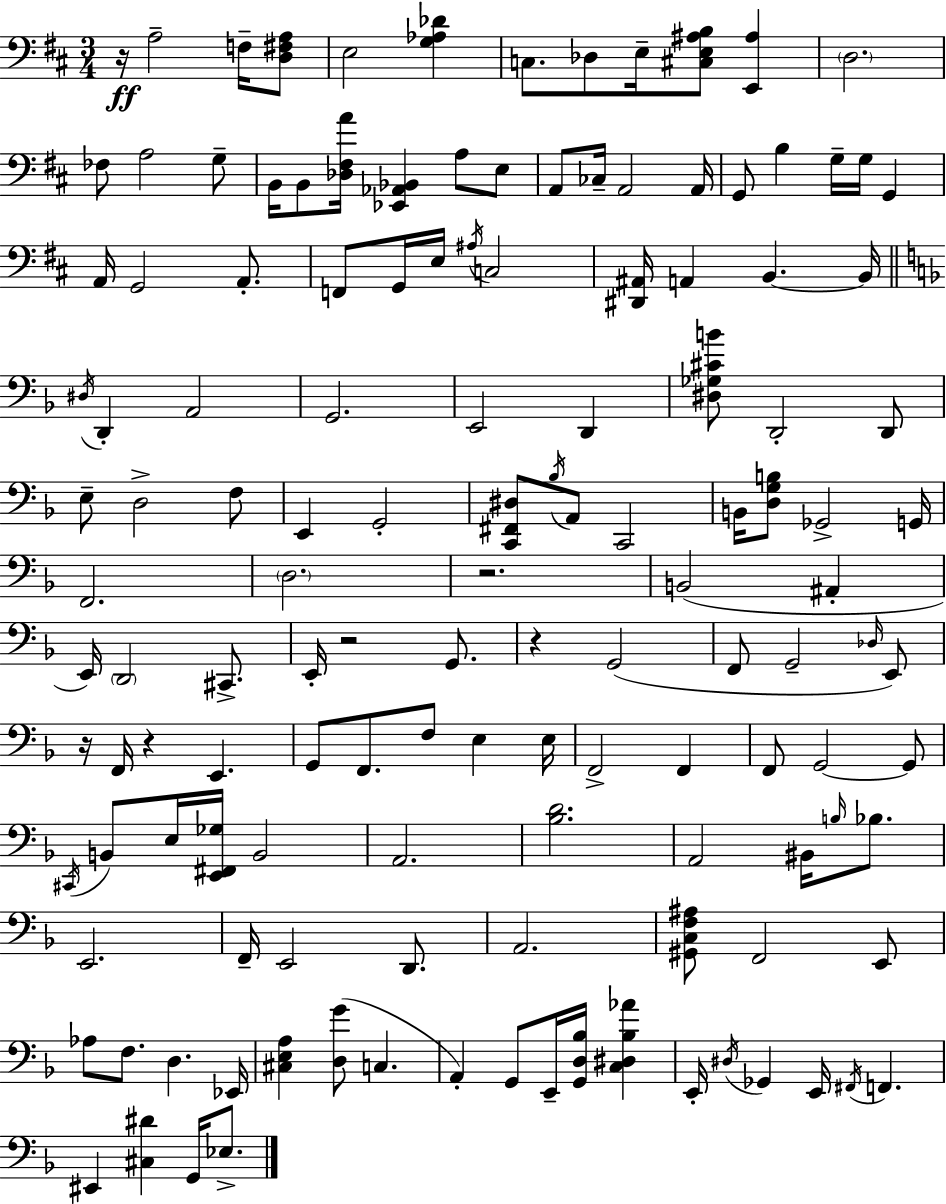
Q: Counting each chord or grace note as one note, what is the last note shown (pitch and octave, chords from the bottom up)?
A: Eb3